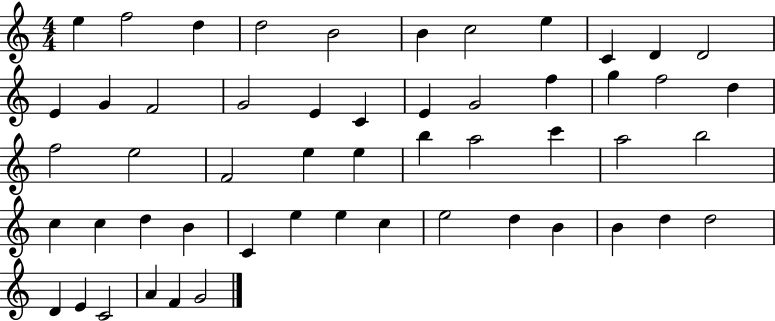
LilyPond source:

{
  \clef treble
  \numericTimeSignature
  \time 4/4
  \key c \major
  e''4 f''2 d''4 | d''2 b'2 | b'4 c''2 e''4 | c'4 d'4 d'2 | \break e'4 g'4 f'2 | g'2 e'4 c'4 | e'4 g'2 f''4 | g''4 f''2 d''4 | \break f''2 e''2 | f'2 e''4 e''4 | b''4 a''2 c'''4 | a''2 b''2 | \break c''4 c''4 d''4 b'4 | c'4 e''4 e''4 c''4 | e''2 d''4 b'4 | b'4 d''4 d''2 | \break d'4 e'4 c'2 | a'4 f'4 g'2 | \bar "|."
}